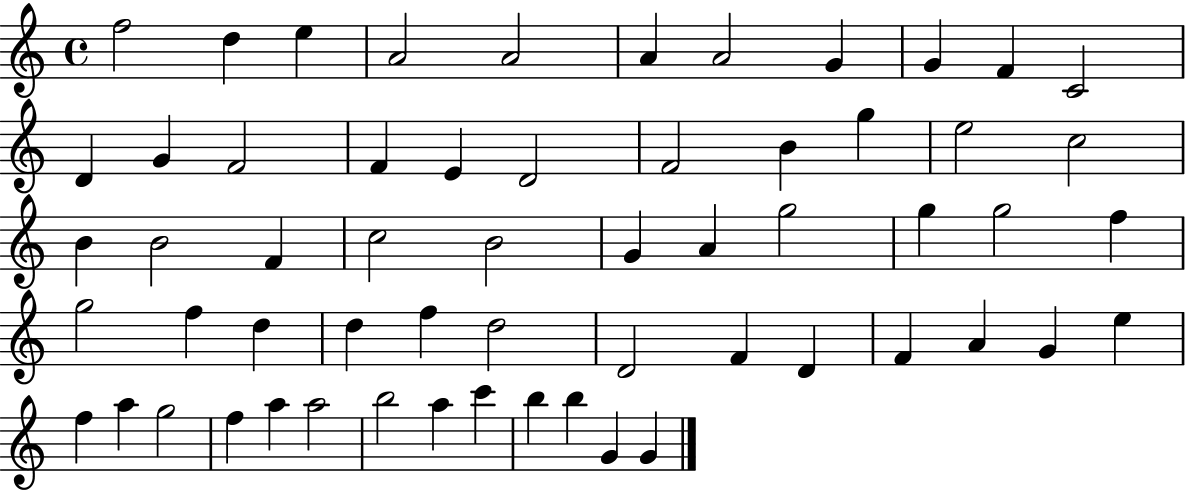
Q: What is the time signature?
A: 4/4